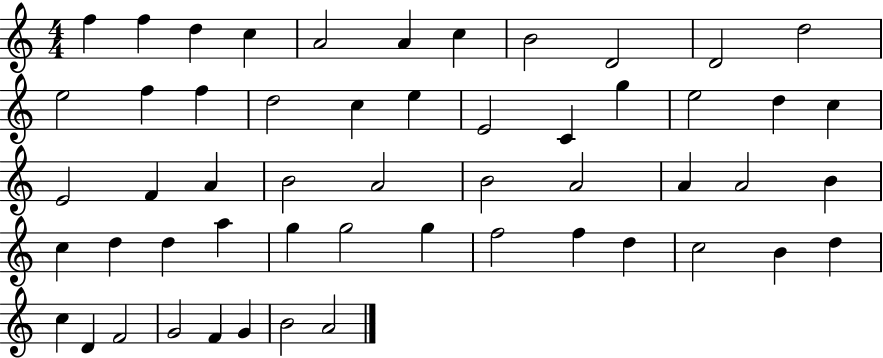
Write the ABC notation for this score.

X:1
T:
M:4/4
L:1/8
K:C
f2 f2 d2 c2 | A4 A2 c2 | B4 D4 | D4 d4 |
e4 f2 f2 | d4 c2 e2 | E4 C2 g2 | e4 d2 c2 |
E4 F2 A2 | B4 A4 | B4 A4 | A2 A4 B2 |
c2 d2 d2 a2 | g2 g4 g2 | f4 f2 d2 | c4 B2 d2 |
c2 D2 F4 | G4 F2 G2 | B4 A4 |]